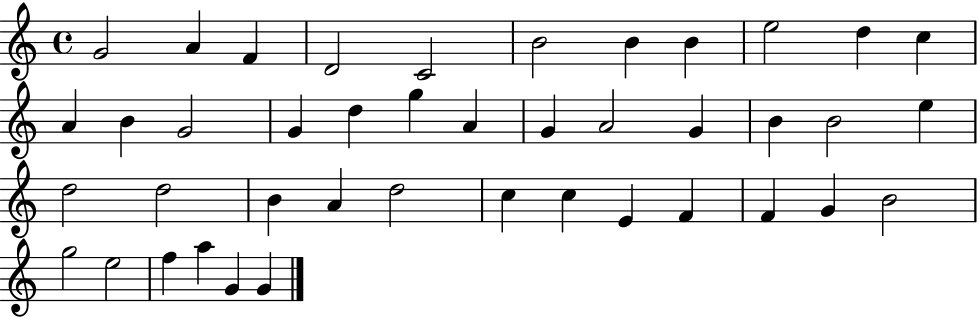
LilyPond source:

{
  \clef treble
  \time 4/4
  \defaultTimeSignature
  \key c \major
  g'2 a'4 f'4 | d'2 c'2 | b'2 b'4 b'4 | e''2 d''4 c''4 | \break a'4 b'4 g'2 | g'4 d''4 g''4 a'4 | g'4 a'2 g'4 | b'4 b'2 e''4 | \break d''2 d''2 | b'4 a'4 d''2 | c''4 c''4 e'4 f'4 | f'4 g'4 b'2 | \break g''2 e''2 | f''4 a''4 g'4 g'4 | \bar "|."
}